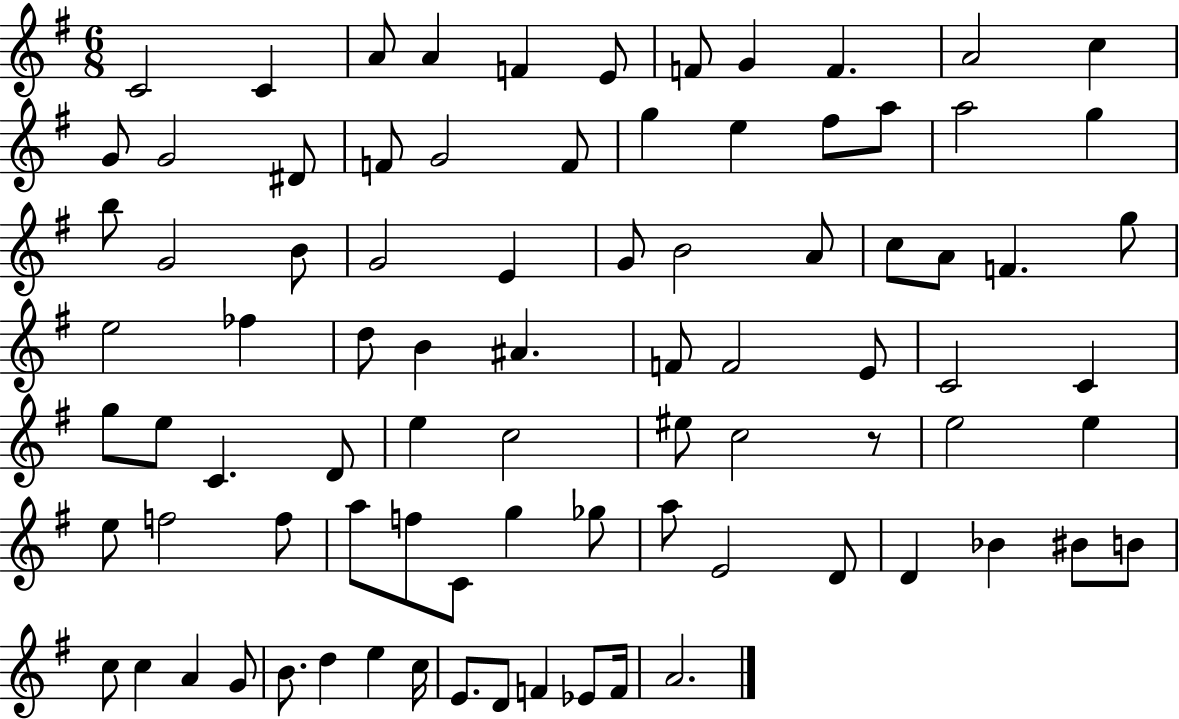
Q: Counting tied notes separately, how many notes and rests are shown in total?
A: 85